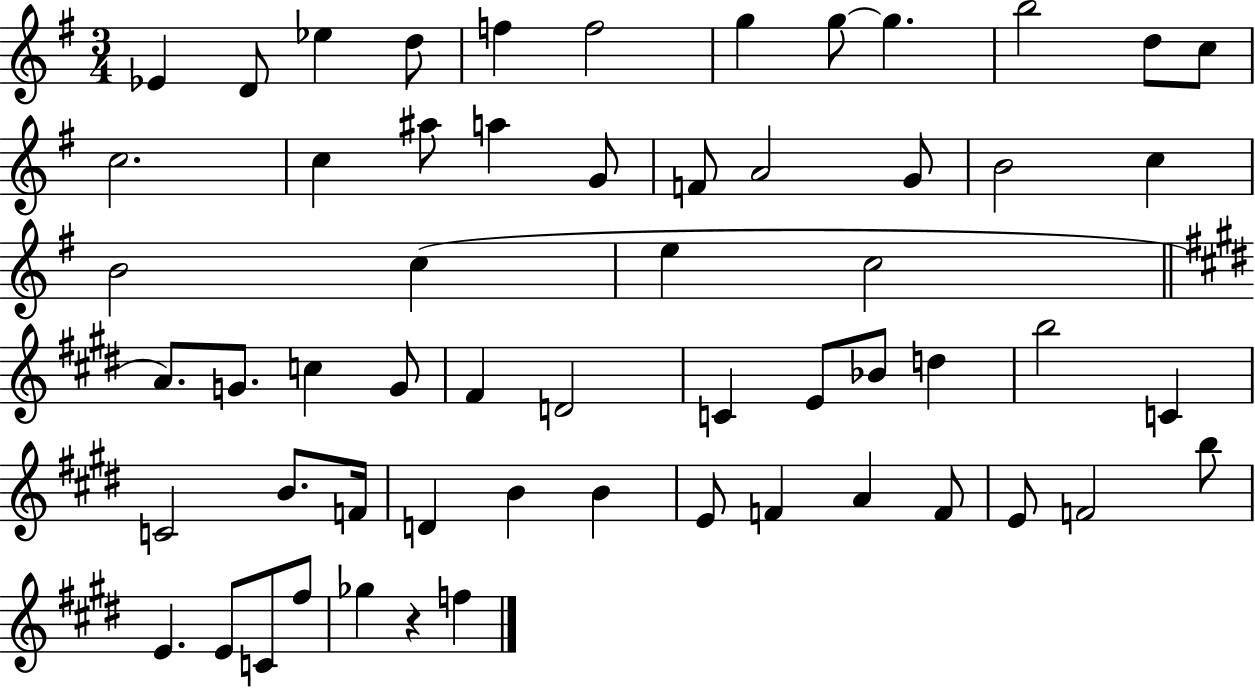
{
  \clef treble
  \numericTimeSignature
  \time 3/4
  \key g \major
  ees'4 d'8 ees''4 d''8 | f''4 f''2 | g''4 g''8~ g''4. | b''2 d''8 c''8 | \break c''2. | c''4 ais''8 a''4 g'8 | f'8 a'2 g'8 | b'2 c''4 | \break b'2 c''4( | e''4 c''2 | \bar "||" \break \key e \major a'8.) g'8. c''4 g'8 | fis'4 d'2 | c'4 e'8 bes'8 d''4 | b''2 c'4 | \break c'2 b'8. f'16 | d'4 b'4 b'4 | e'8 f'4 a'4 f'8 | e'8 f'2 b''8 | \break e'4. e'8 c'8 fis''8 | ges''4 r4 f''4 | \bar "|."
}